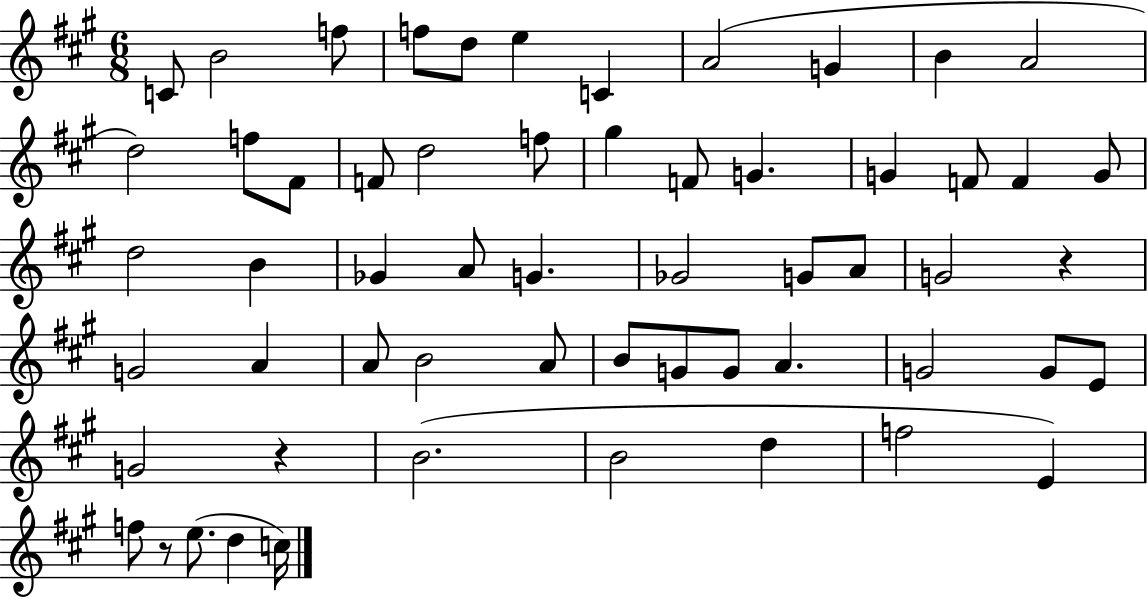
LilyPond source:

{
  \clef treble
  \numericTimeSignature
  \time 6/8
  \key a \major
  c'8 b'2 f''8 | f''8 d''8 e''4 c'4 | a'2( g'4 | b'4 a'2 | \break d''2) f''8 fis'8 | f'8 d''2 f''8 | gis''4 f'8 g'4. | g'4 f'8 f'4 g'8 | \break d''2 b'4 | ges'4 a'8 g'4. | ges'2 g'8 a'8 | g'2 r4 | \break g'2 a'4 | a'8 b'2 a'8 | b'8 g'8 g'8 a'4. | g'2 g'8 e'8 | \break g'2 r4 | b'2.( | b'2 d''4 | f''2 e'4) | \break f''8 r8 e''8.( d''4 c''16) | \bar "|."
}